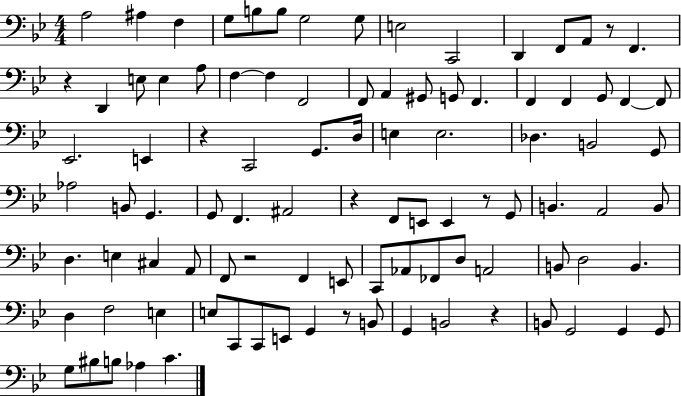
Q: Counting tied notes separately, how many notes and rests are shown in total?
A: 97